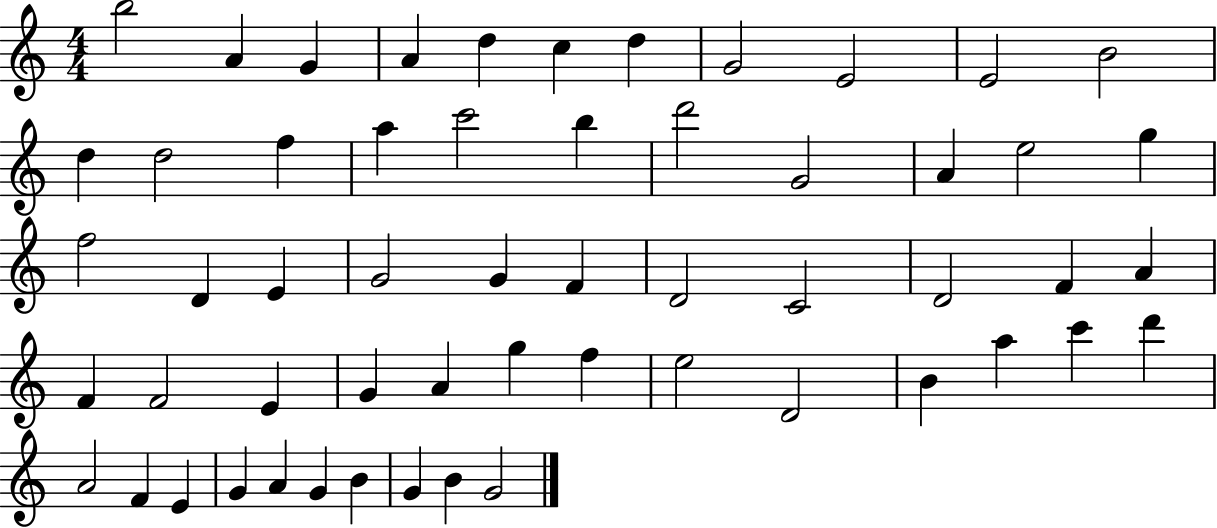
B5/h A4/q G4/q A4/q D5/q C5/q D5/q G4/h E4/h E4/h B4/h D5/q D5/h F5/q A5/q C6/h B5/q D6/h G4/h A4/q E5/h G5/q F5/h D4/q E4/q G4/h G4/q F4/q D4/h C4/h D4/h F4/q A4/q F4/q F4/h E4/q G4/q A4/q G5/q F5/q E5/h D4/h B4/q A5/q C6/q D6/q A4/h F4/q E4/q G4/q A4/q G4/q B4/q G4/q B4/q G4/h